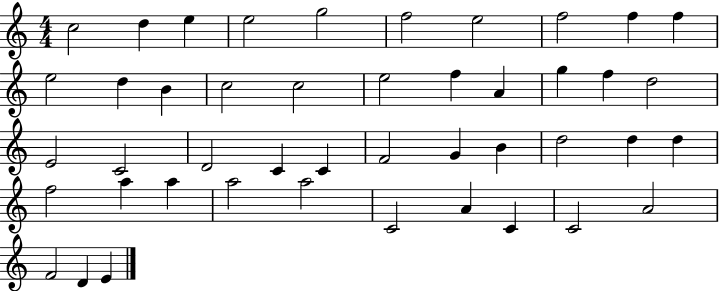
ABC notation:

X:1
T:
M:4/4
L:1/8
K:C
c4 d2 e2 | e4 g4 | f4 e4 | f4 f2 f2 |
e4 d2 B2 | c4 c4 | e4 f2 A2 | g2 f2 d4 |
E4 C4 | D4 C2 C2 | F4 G2 B2 | d4 d2 d2 |
f4 a2 a2 | a4 a4 | C4 A2 C2 | C4 A4 |
F4 D2 E2 |]